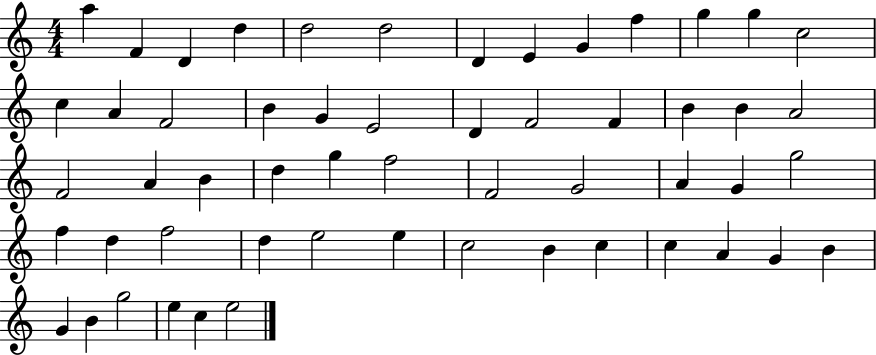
A5/q F4/q D4/q D5/q D5/h D5/h D4/q E4/q G4/q F5/q G5/q G5/q C5/h C5/q A4/q F4/h B4/q G4/q E4/h D4/q F4/h F4/q B4/q B4/q A4/h F4/h A4/q B4/q D5/q G5/q F5/h F4/h G4/h A4/q G4/q G5/h F5/q D5/q F5/h D5/q E5/h E5/q C5/h B4/q C5/q C5/q A4/q G4/q B4/q G4/q B4/q G5/h E5/q C5/q E5/h